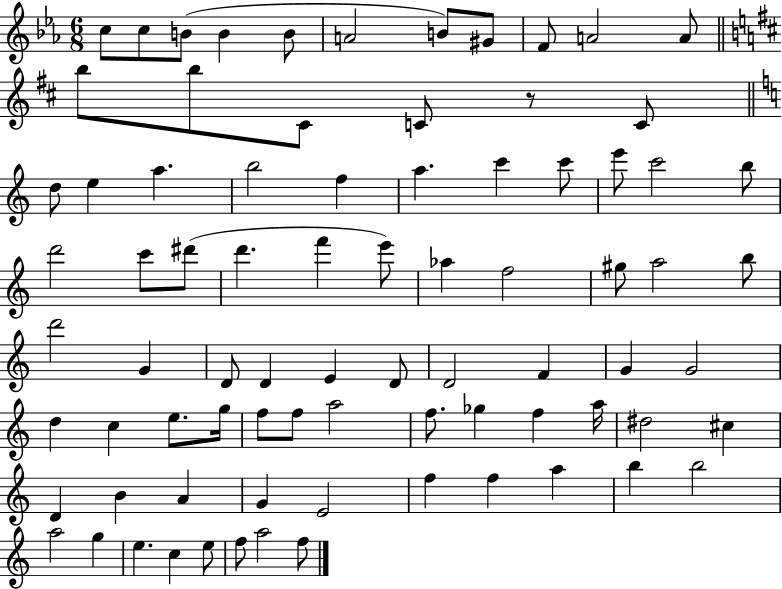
{
  \clef treble
  \numericTimeSignature
  \time 6/8
  \key ees \major
  c''8 c''8 b'8( b'4 b'8 | a'2 b'8) gis'8 | f'8 a'2 a'8 | \bar "||" \break \key d \major b''8 b''8 cis'8 c'8 r8 c'8 | \bar "||" \break \key c \major d''8 e''4 a''4. | b''2 f''4 | a''4. c'''4 c'''8 | e'''8 c'''2 b''8 | \break d'''2 c'''8 dis'''8( | d'''4. f'''4 e'''8) | aes''4 f''2 | gis''8 a''2 b''8 | \break d'''2 g'4 | d'8 d'4 e'4 d'8 | d'2 f'4 | g'4 g'2 | \break d''4 c''4 e''8. g''16 | f''8 f''8 a''2 | f''8. ges''4 f''4 a''16 | dis''2 cis''4 | \break d'4 b'4 a'4 | g'4 e'2 | f''4 f''4 a''4 | b''4 b''2 | \break a''2 g''4 | e''4. c''4 e''8 | f''8 a''2 f''8 | \bar "|."
}